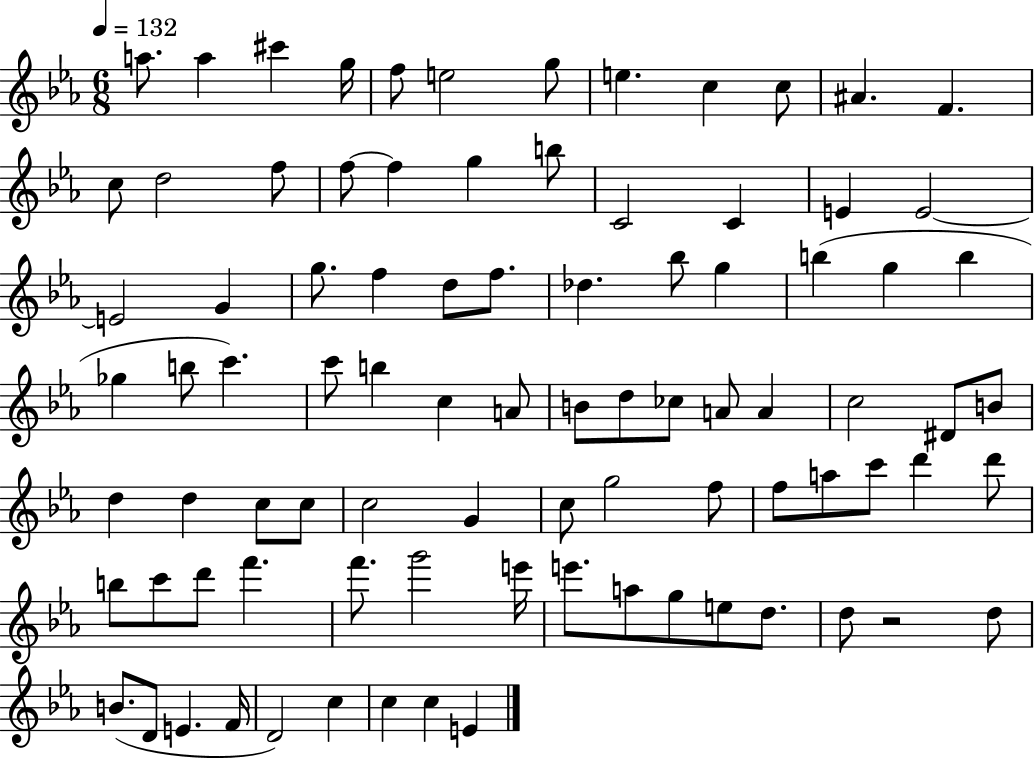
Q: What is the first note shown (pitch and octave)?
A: A5